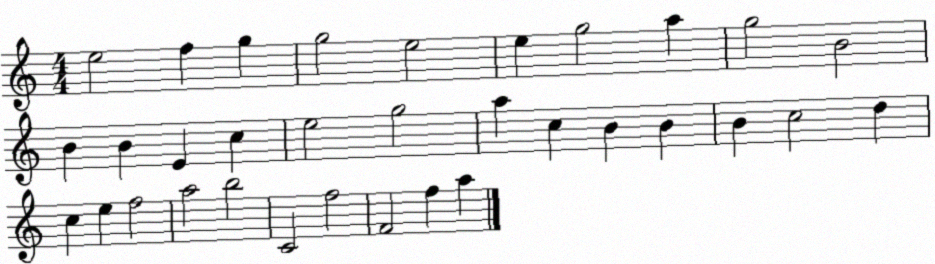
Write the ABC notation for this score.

X:1
T:
M:4/4
L:1/8
K:C
e4 f2 g2 | g4 e4 | e2 g4 a2 | g4 B4 |
B2 B2 E2 c2 | e4 g4 | a2 c2 B2 B2 | B2 c4 d2 |
c2 e2 f4 | a4 b4 | C4 f4 | F4 f2 a2 |]